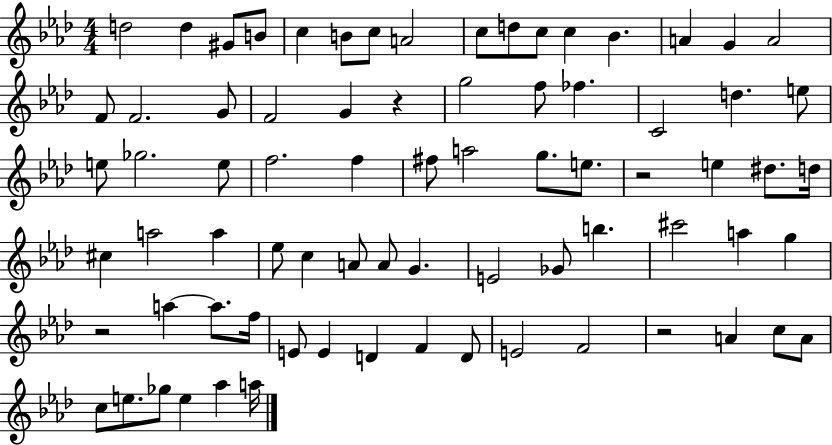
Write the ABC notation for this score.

X:1
T:
M:4/4
L:1/8
K:Ab
=d4 =d2 ^G =B | c2 =B c =A4 | c =d c c2 B3 | =A2 G2 =A4 |
F F6 G | F4 G2 z2 | g4 f _f3 | C4 =d3 =e |
=e _g6 =e | f6 f2 | ^f =a4 g3/2 =e3/2 | z4 =e2 ^d3/2 =d/2 |
^c2 =a4 =a2 | e c2 =A =A G3 | =E4 _G =b3 | ^c'4 =a2 g2 |
z4 =a2- =a3/2 f/2 | =E =E2 =D2 F2 =D | =E4 F4 | z4 =A2 c =A |
c =e3/2 _g =e2 a2 =a/2 |]